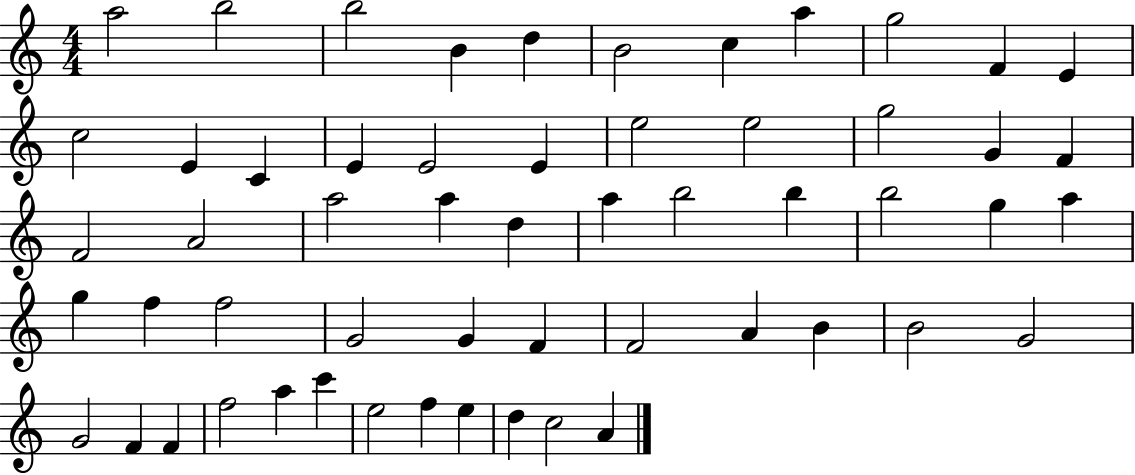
X:1
T:
M:4/4
L:1/8
K:C
a4 b4 | b4 B2 d2 | B4 c2 a2 | g4 F2 E2 |
c4 E2 C2 | E2 E4 E2 | e4 e4 | g4 G2 F2 |
F4 A4 | a4 a2 d2 | a2 b4 b2 | b4 g2 a2 |
g2 f2 f4 | G4 G2 F2 | F4 A2 B2 | B4 G4 |
G4 F2 F2 | f4 a2 c'2 | e4 f2 e2 | d2 c4 A2 |]